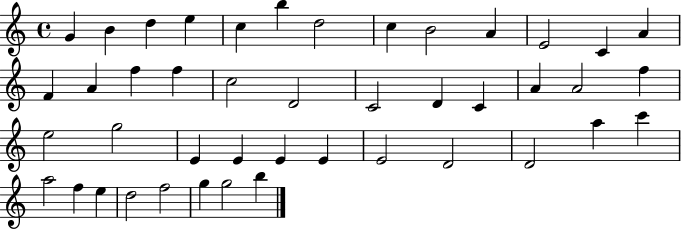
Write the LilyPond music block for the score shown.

{
  \clef treble
  \time 4/4
  \defaultTimeSignature
  \key c \major
  g'4 b'4 d''4 e''4 | c''4 b''4 d''2 | c''4 b'2 a'4 | e'2 c'4 a'4 | \break f'4 a'4 f''4 f''4 | c''2 d'2 | c'2 d'4 c'4 | a'4 a'2 f''4 | \break e''2 g''2 | e'4 e'4 e'4 e'4 | e'2 d'2 | d'2 a''4 c'''4 | \break a''2 f''4 e''4 | d''2 f''2 | g''4 g''2 b''4 | \bar "|."
}